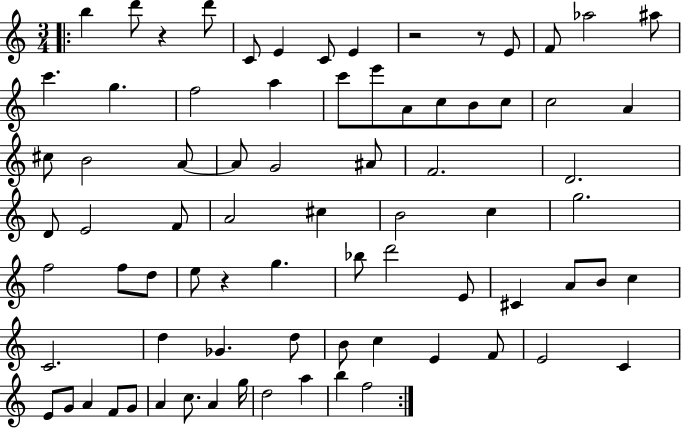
B5/q D6/e R/q D6/e C4/e E4/q C4/e E4/q R/h R/e E4/e F4/e Ab5/h A#5/e C6/q. G5/q. F5/h A5/q C6/e E6/e A4/e C5/e B4/e C5/e C5/h A4/q C#5/e B4/h A4/e A4/e G4/h A#4/e F4/h. D4/h. D4/e E4/h F4/e A4/h C#5/q B4/h C5/q G5/h. F5/h F5/e D5/e E5/e R/q G5/q. Bb5/e D6/h E4/e C#4/q A4/e B4/e C5/q C4/h. D5/q Gb4/q. D5/e B4/e C5/q E4/q F4/e E4/h C4/q E4/e G4/e A4/q F4/e G4/e A4/q C5/e. A4/q G5/s D5/h A5/q B5/q F5/h